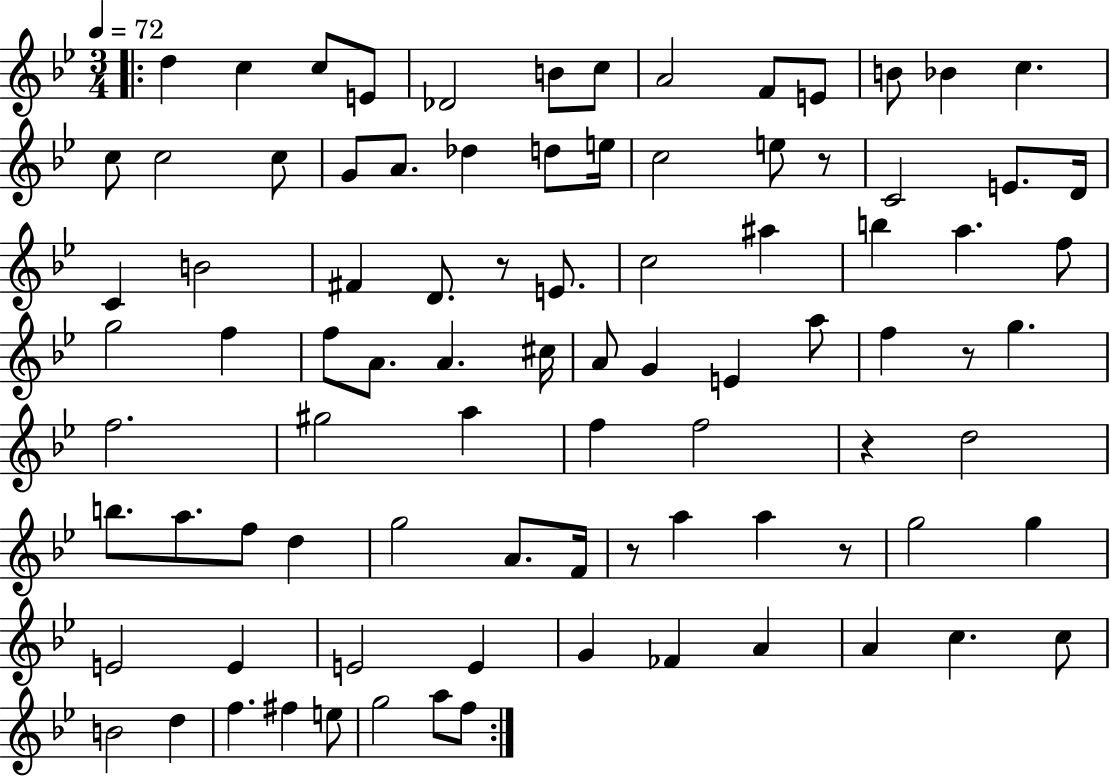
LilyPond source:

{
  \clef treble
  \numericTimeSignature
  \time 3/4
  \key bes \major
  \tempo 4 = 72
  \repeat volta 2 { \bar ".|:" d''4 c''4 c''8 e'8 | des'2 b'8 c''8 | a'2 f'8 e'8 | b'8 bes'4 c''4. | \break c''8 c''2 c''8 | g'8 a'8. des''4 d''8 e''16 | c''2 e''8 r8 | c'2 e'8. d'16 | \break c'4 b'2 | fis'4 d'8. r8 e'8. | c''2 ais''4 | b''4 a''4. f''8 | \break g''2 f''4 | f''8 a'8. a'4. cis''16 | a'8 g'4 e'4 a''8 | f''4 r8 g''4. | \break f''2. | gis''2 a''4 | f''4 f''2 | r4 d''2 | \break b''8. a''8. f''8 d''4 | g''2 a'8. f'16 | r8 a''4 a''4 r8 | g''2 g''4 | \break e'2 e'4 | e'2 e'4 | g'4 fes'4 a'4 | a'4 c''4. c''8 | \break b'2 d''4 | f''4. fis''4 e''8 | g''2 a''8 f''8 | }
}